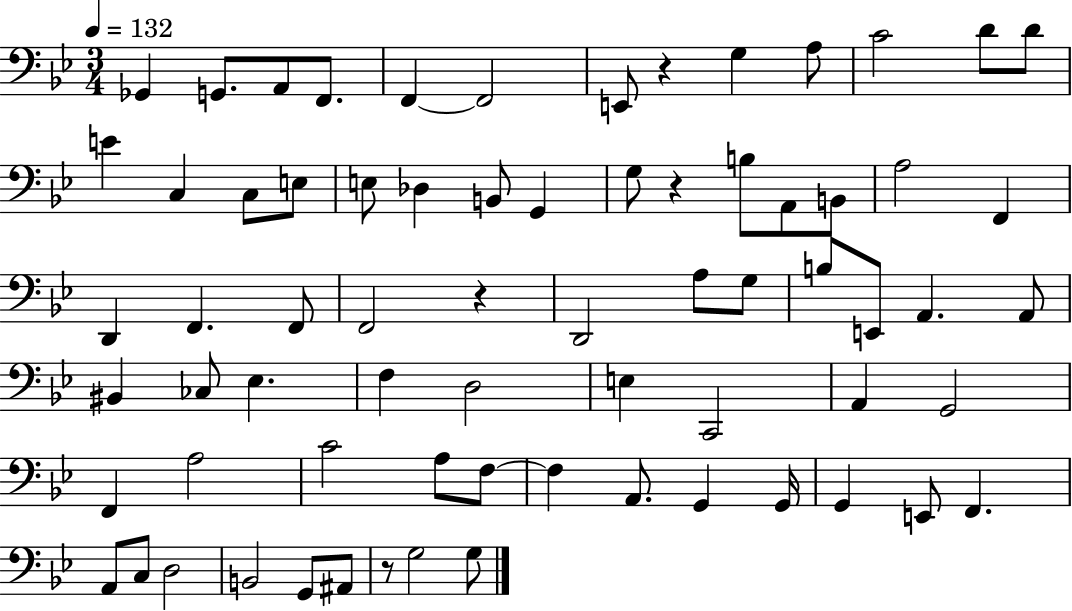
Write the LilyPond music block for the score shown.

{
  \clef bass
  \numericTimeSignature
  \time 3/4
  \key bes \major
  \tempo 4 = 132
  ges,4 g,8. a,8 f,8. | f,4~ f,2 | e,8 r4 g4 a8 | c'2 d'8 d'8 | \break e'4 c4 c8 e8 | e8 des4 b,8 g,4 | g8 r4 b8 a,8 b,8 | a2 f,4 | \break d,4 f,4. f,8 | f,2 r4 | d,2 a8 g8 | b8 e,8 a,4. a,8 | \break bis,4 ces8 ees4. | f4 d2 | e4 c,2 | a,4 g,2 | \break f,4 a2 | c'2 a8 f8~ | f4 a,8. g,4 g,16 | g,4 e,8 f,4. | \break a,8 c8 d2 | b,2 g,8 ais,8 | r8 g2 g8 | \bar "|."
}